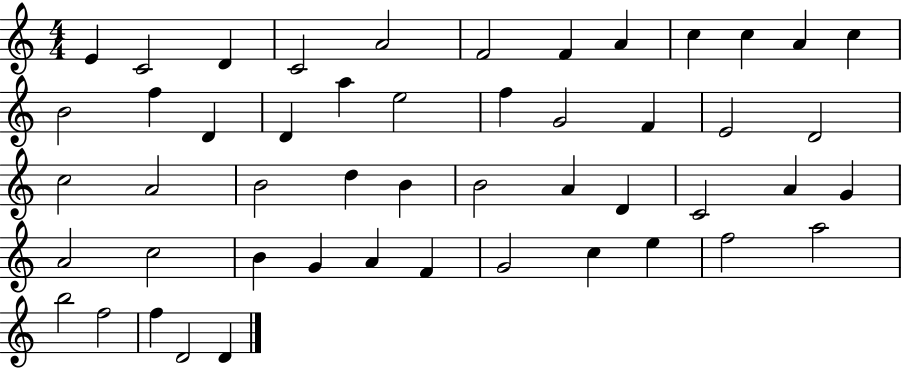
{
  \clef treble
  \numericTimeSignature
  \time 4/4
  \key c \major
  e'4 c'2 d'4 | c'2 a'2 | f'2 f'4 a'4 | c''4 c''4 a'4 c''4 | \break b'2 f''4 d'4 | d'4 a''4 e''2 | f''4 g'2 f'4 | e'2 d'2 | \break c''2 a'2 | b'2 d''4 b'4 | b'2 a'4 d'4 | c'2 a'4 g'4 | \break a'2 c''2 | b'4 g'4 a'4 f'4 | g'2 c''4 e''4 | f''2 a''2 | \break b''2 f''2 | f''4 d'2 d'4 | \bar "|."
}